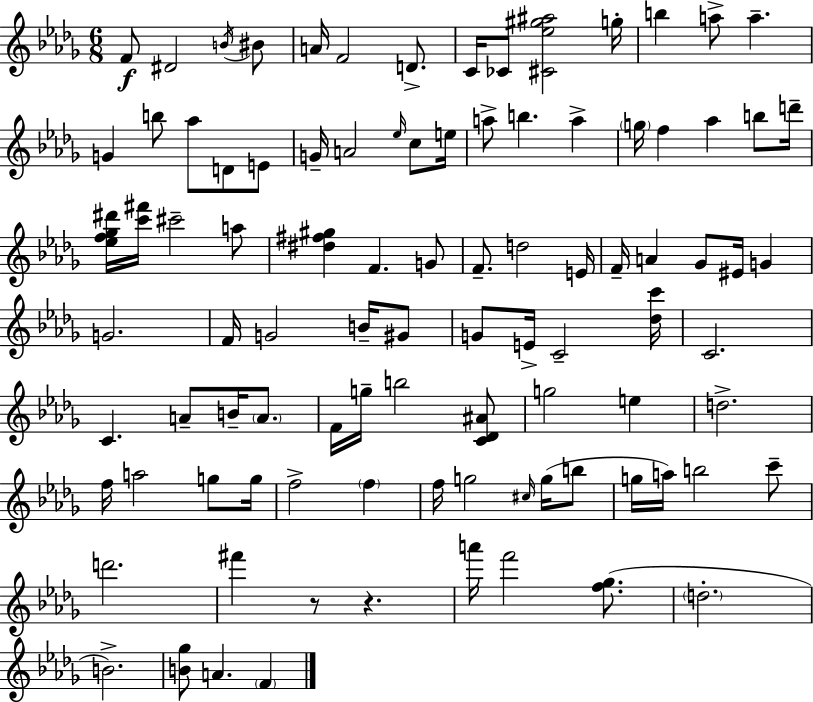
{
  \clef treble
  \numericTimeSignature
  \time 6/8
  \key bes \minor
  f'8\f dis'2 \acciaccatura { b'16 } bis'8 | a'16 f'2 d'8.-> | c'16 ces'8 <cis' ees'' gis'' ais''>2 g''16-. | b''4 a''8-> a''4.-- | \break g'4 b''8 aes''8 d'8 e'8 | g'16-- a'2 \grace { ees''16 } c''8 e''16 | a''8-> b''4. a''4-> | \parenthesize g''16 f''4 aes''4 b''8 d'''16-- | \break <ees'' f'' ges'' dis'''>16 <c''' fis'''>16 cis'''2-- a''8 | <dis'' fis'' gis''>4 f'4. g'8 | f'8.-- d''2 e'16 | f'16-- a'4 ges'8 eis'16 g'4 | \break g'2. | f'16 g'2 b'16-- gis'8 | g'8 e'16-> c'2-- <des'' c'''>16 | c'2. | \break c'4. a'8-- b'16-- \parenthesize a'8. | f'16 g''16-- b''2 <c' des' ais'>8 | g''2 e''4 | d''2.-> | \break f''16 a''2 g''8 g''16 | f''2-> \parenthesize f''4 | f''16 g''2 \grace { cis''16 }( g''16 b''8 | g''16 a''16) b''2 c'''8-- | \break d'''2. | fis'''4 r8 r4. | a'''16 f'''2 <f'' ges''>8.( | \parenthesize d''2.-. | \break b'2.->) | <b' ges''>8 a'4. \parenthesize f'4 | \bar "|."
}